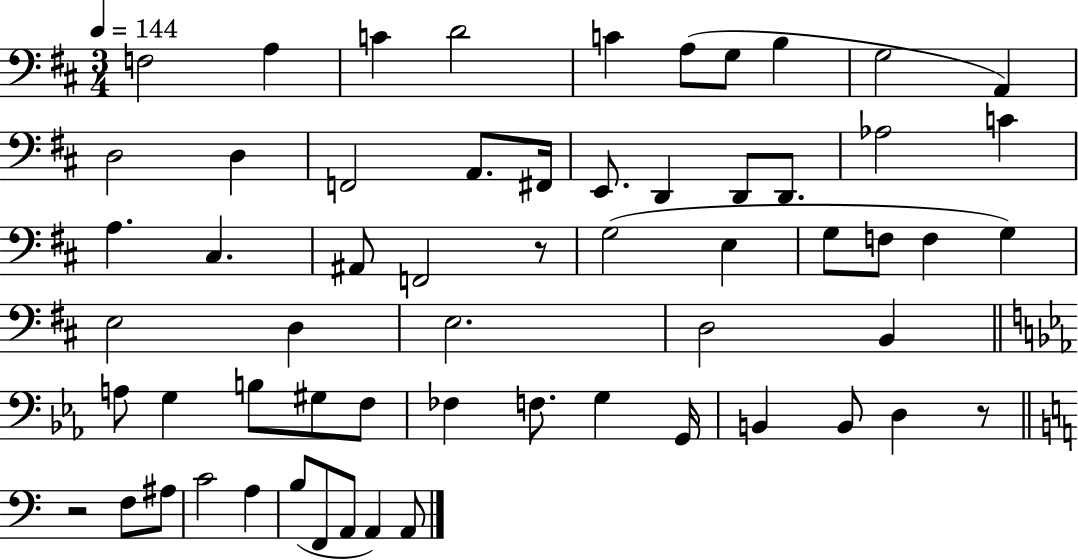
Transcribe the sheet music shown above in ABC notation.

X:1
T:
M:3/4
L:1/8
Q:1/4=144
K:D clef=bass
=F,4 A,2 | =C2 D4 | =C2 (A, G, B,2 | G,4 A,,2) |
D,4 D,2 | =F,,4 A,,3/2 ^F,,/2 | E,,3/2 D,,2 D,, D,,3/2 | _A,4 =C2 |
A,3 C,3 | ^A,, =F,,4 z | (G,4 E,2 | G, =F, =F,2 G,2) |
E,4 D,2 | E,6 | D,4 B,,2 ||
K:Eb clef=bass
=A, G,2 =B, ^G, F, | _F,2 =F,3/2 G,2 G,,/2 | =B,,2 =B,, D,2 z ||
K:Am clef=bass
z4 F, ^A, | C4 A,2 | (B, F,, A,, A,,2) A,, |]